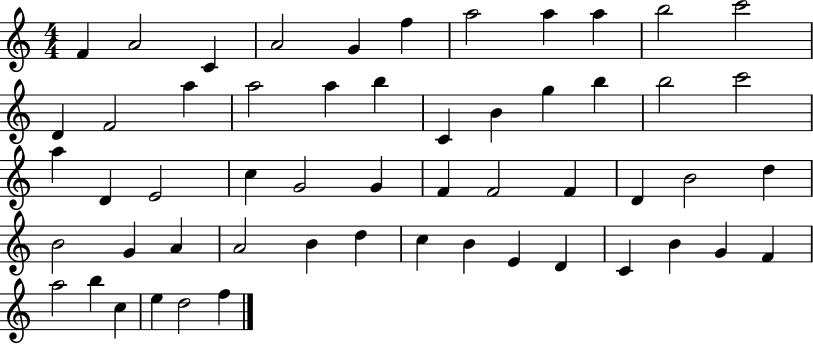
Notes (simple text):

F4/q A4/h C4/q A4/h G4/q F5/q A5/h A5/q A5/q B5/h C6/h D4/q F4/h A5/q A5/h A5/q B5/q C4/q B4/q G5/q B5/q B5/h C6/h A5/q D4/q E4/h C5/q G4/h G4/q F4/q F4/h F4/q D4/q B4/h D5/q B4/h G4/q A4/q A4/h B4/q D5/q C5/q B4/q E4/q D4/q C4/q B4/q G4/q F4/q A5/h B5/q C5/q E5/q D5/h F5/q